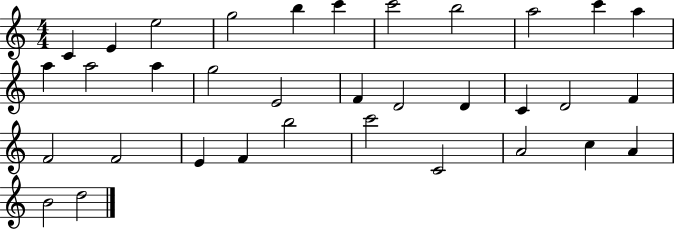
C4/q E4/q E5/h G5/h B5/q C6/q C6/h B5/h A5/h C6/q A5/q A5/q A5/h A5/q G5/h E4/h F4/q D4/h D4/q C4/q D4/h F4/q F4/h F4/h E4/q F4/q B5/h C6/h C4/h A4/h C5/q A4/q B4/h D5/h